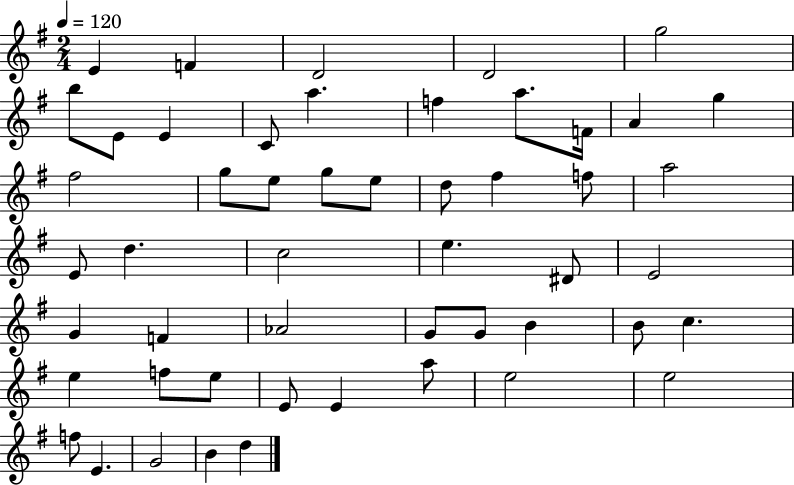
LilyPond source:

{
  \clef treble
  \numericTimeSignature
  \time 2/4
  \key g \major
  \tempo 4 = 120
  e'4 f'4 | d'2 | d'2 | g''2 | \break b''8 e'8 e'4 | c'8 a''4. | f''4 a''8. f'16 | a'4 g''4 | \break fis''2 | g''8 e''8 g''8 e''8 | d''8 fis''4 f''8 | a''2 | \break e'8 d''4. | c''2 | e''4. dis'8 | e'2 | \break g'4 f'4 | aes'2 | g'8 g'8 b'4 | b'8 c''4. | \break e''4 f''8 e''8 | e'8 e'4 a''8 | e''2 | e''2 | \break f''8 e'4. | g'2 | b'4 d''4 | \bar "|."
}